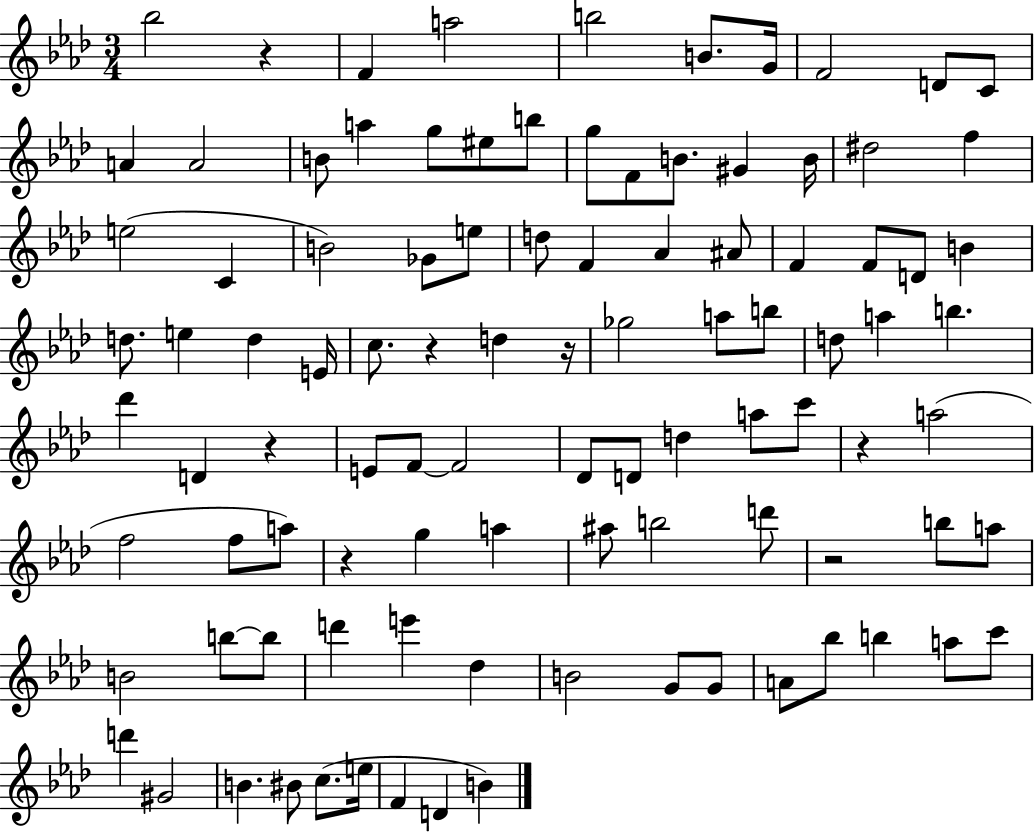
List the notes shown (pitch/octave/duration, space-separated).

Bb5/h R/q F4/q A5/h B5/h B4/e. G4/s F4/h D4/e C4/e A4/q A4/h B4/e A5/q G5/e E#5/e B5/e G5/e F4/e B4/e. G#4/q B4/s D#5/h F5/q E5/h C4/q B4/h Gb4/e E5/e D5/e F4/q Ab4/q A#4/e F4/q F4/e D4/e B4/q D5/e. E5/q D5/q E4/s C5/e. R/q D5/q R/s Gb5/h A5/e B5/e D5/e A5/q B5/q. Db6/q D4/q R/q E4/e F4/e F4/h Db4/e D4/e D5/q A5/e C6/e R/q A5/h F5/h F5/e A5/e R/q G5/q A5/q A#5/e B5/h D6/e R/h B5/e A5/e B4/h B5/e B5/e D6/q E6/q Db5/q B4/h G4/e G4/e A4/e Bb5/e B5/q A5/e C6/e D6/q G#4/h B4/q. B#4/e C5/e. E5/s F4/q D4/q B4/q